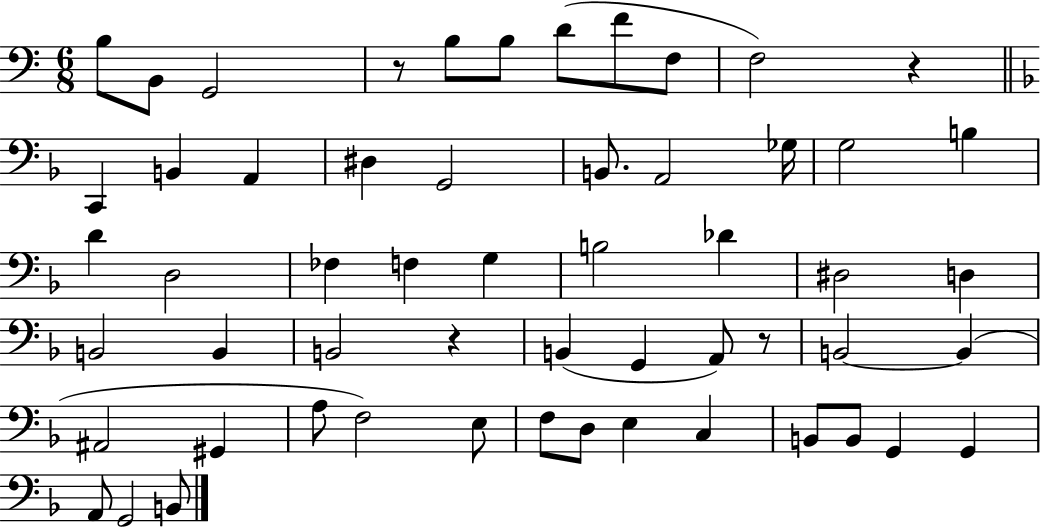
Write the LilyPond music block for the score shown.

{
  \clef bass
  \numericTimeSignature
  \time 6/8
  \key c \major
  b8 b,8 g,2 | r8 b8 b8 d'8( f'8 f8 | f2) r4 | \bar "||" \break \key f \major c,4 b,4 a,4 | dis4 g,2 | b,8. a,2 ges16 | g2 b4 | \break d'4 d2 | fes4 f4 g4 | b2 des'4 | dis2 d4 | \break b,2 b,4 | b,2 r4 | b,4( g,4 a,8) r8 | b,2~ b,4( | \break ais,2 gis,4 | a8 f2) e8 | f8 d8 e4 c4 | b,8 b,8 g,4 g,4 | \break a,8 g,2 b,8 | \bar "|."
}